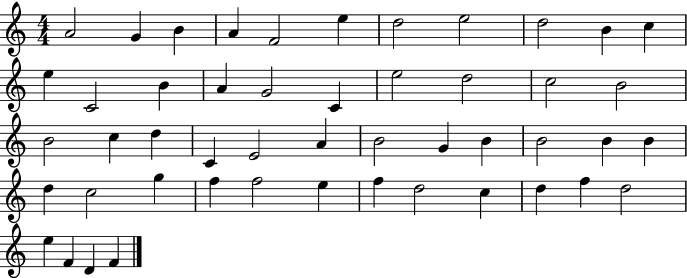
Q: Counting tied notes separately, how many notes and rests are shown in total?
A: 49